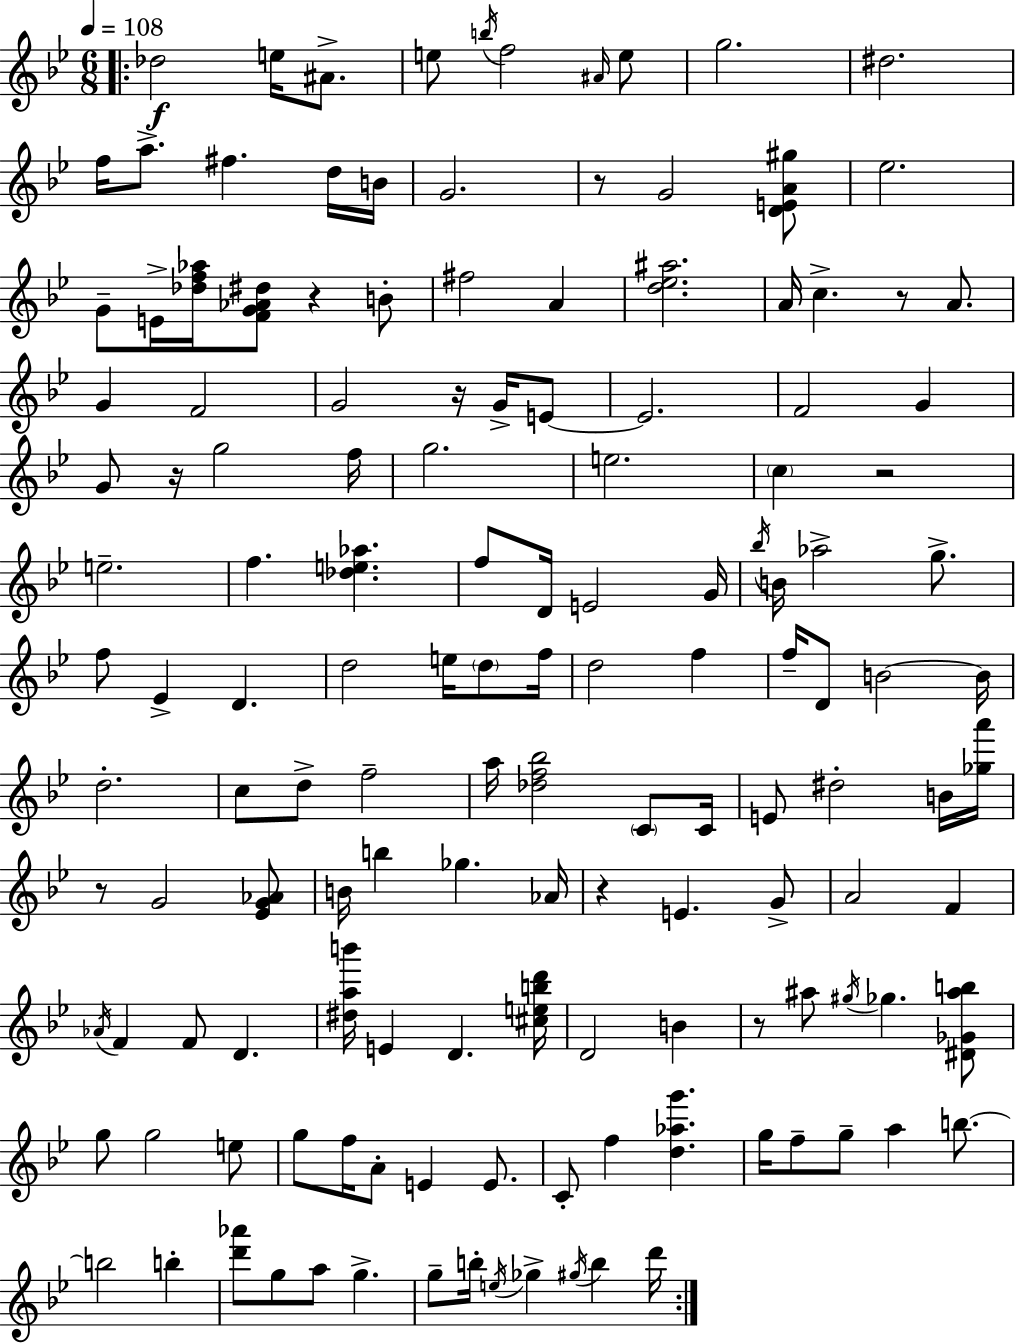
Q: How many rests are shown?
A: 9